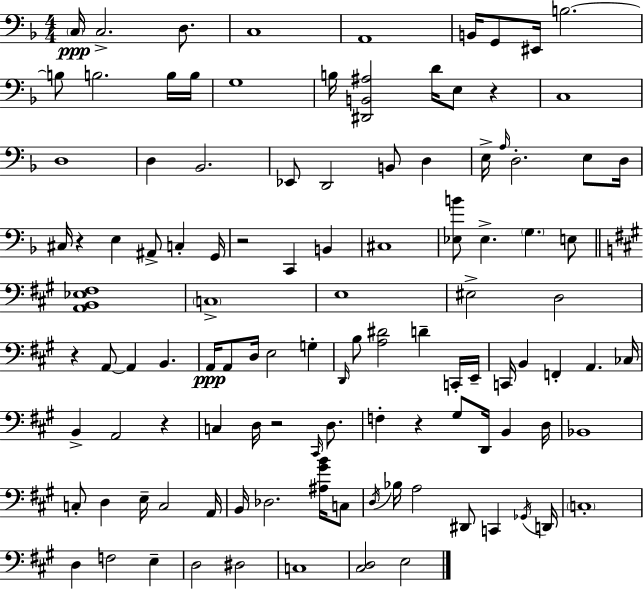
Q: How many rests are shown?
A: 7